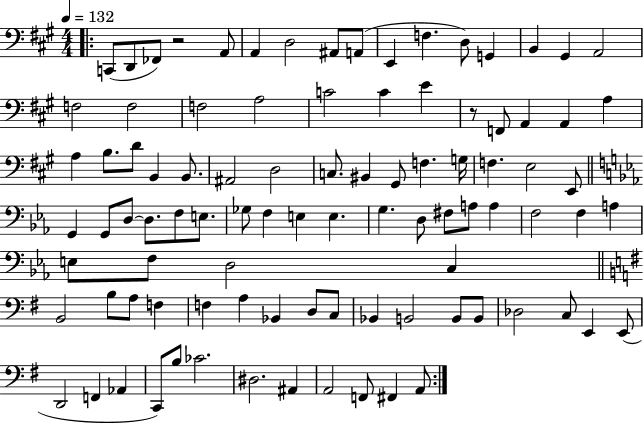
X:1
T:
M:4/4
L:1/8
Q:1/4=132
K:A clef=bass
|: (=C,, D,, _F,,) z4 A,, | A,,2 D,4 ^A,, (=A,, | E,,2 =F,3 D,) =G,,2 | B,,2 G,,2 A,,4 |
=F,4 =F,4 | =F,4 A,4 | =C4 =C2 E2 | z =F,, A,,2 A,,2 A,2 |
A,2 B,3/2 D B,,2 B,,3/2 | ^A,,4 D,4 | =C,3/2 ^B,,2 G,, =F,3 =G,/2 | =F,3 E,4 E,, ||
K:Eb clef=bass
G,,2 G,, D,- D,3/2 F, =E,3/2 | _G, F,2 =E,2 =E,3 | G,3 D, ^F, =A, =A,2 | F,4 F,2 =A,2 |
=E, F, D,4 C,2 ||
K:Em clef=bass
B,,4 B, A, =F,2 | =F,2 A,2 _B,,2 D, C, | _B,,2 =B,,4 =B,, =B,, | _D,4 C, E,,2 (E,, |
D,,4 =F,,2 _A,,2 | C,,) B, _C6 | ^D,6 ^A,,2 | A,,4 =F,, ^F,,2 A,, :|